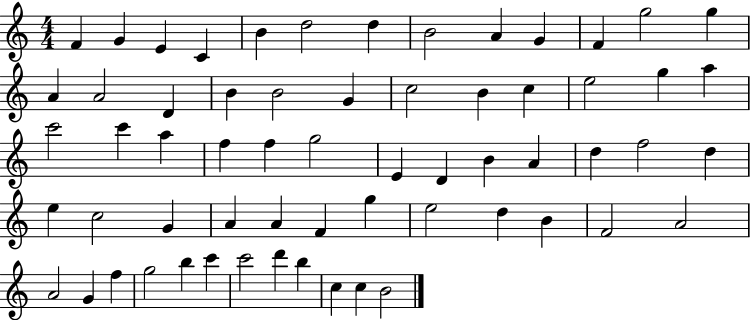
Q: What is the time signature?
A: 4/4